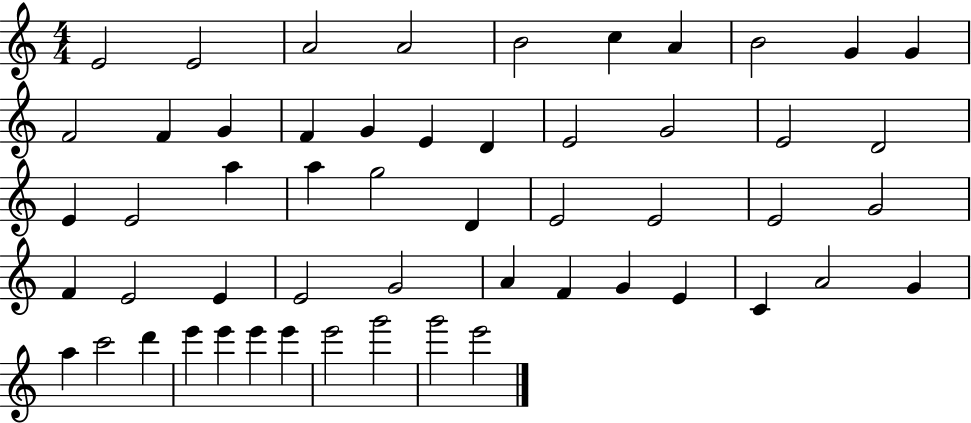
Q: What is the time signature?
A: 4/4